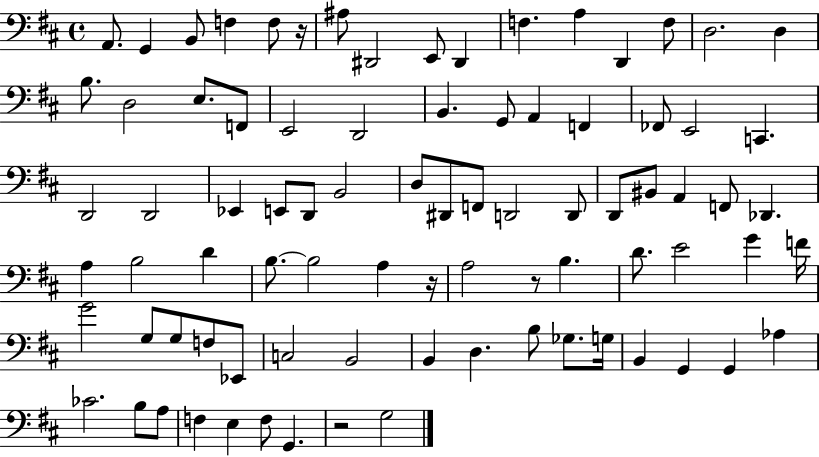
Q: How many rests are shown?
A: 4